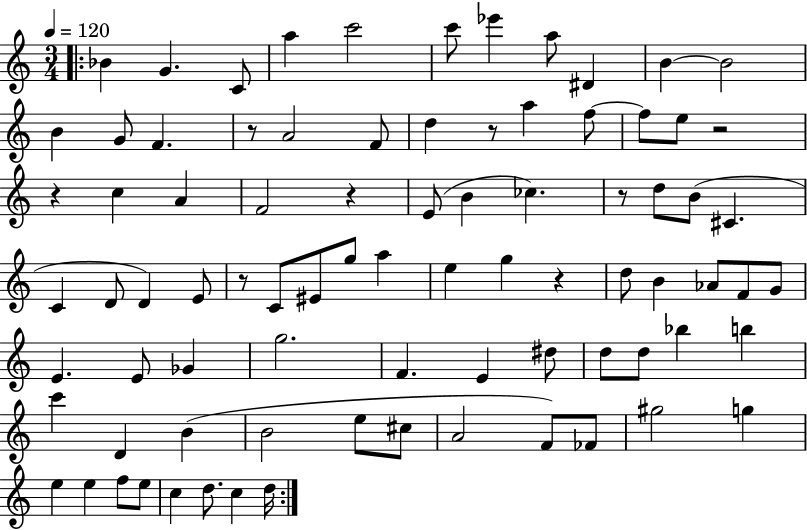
Bb4/q G4/q. C4/e A5/q C6/h C6/e Eb6/q A5/e D#4/q B4/q B4/h B4/q G4/e F4/q. R/e A4/h F4/e D5/q R/e A5/q F5/e F5/e E5/e R/h R/q C5/q A4/q F4/h R/q E4/e B4/q Cb5/q. R/e D5/e B4/e C#4/q. C4/q D4/e D4/q E4/e R/e C4/e E#4/e G5/e A5/q E5/q G5/q R/q D5/e B4/q Ab4/e F4/e G4/e E4/q. E4/e Gb4/q G5/h. F4/q. E4/q D#5/e D5/e D5/e Bb5/q B5/q C6/q D4/q B4/q B4/h E5/e C#5/e A4/h F4/e Fb4/e G#5/h G5/q E5/q E5/q F5/e E5/e C5/q D5/e. C5/q D5/s